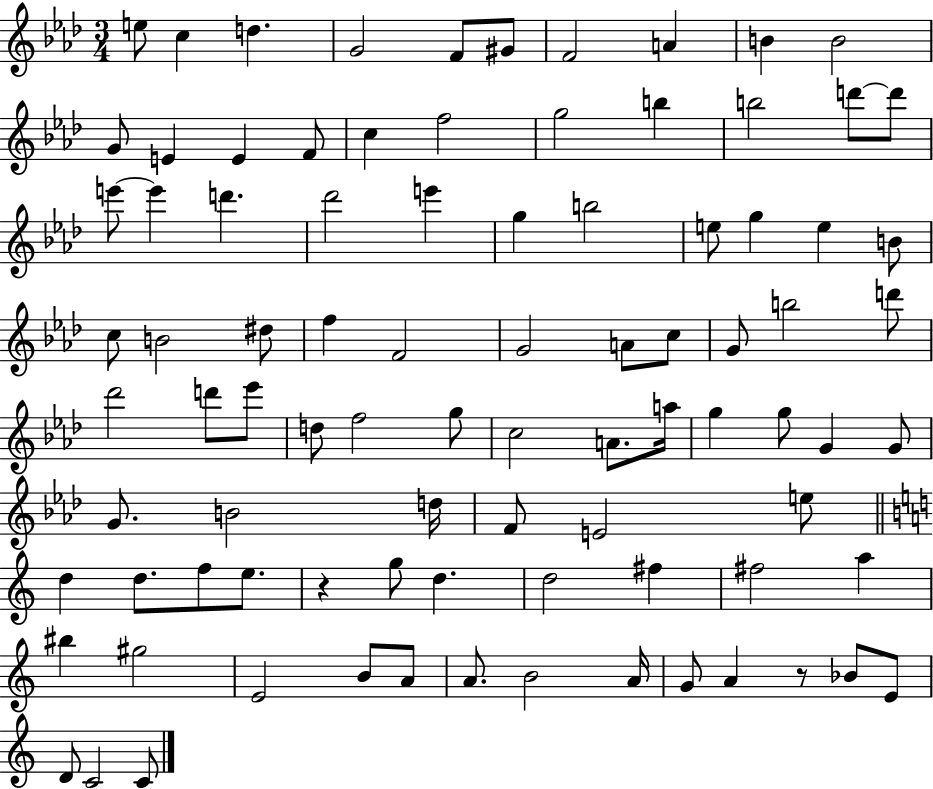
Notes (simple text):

E5/e C5/q D5/q. G4/h F4/e G#4/e F4/h A4/q B4/q B4/h G4/e E4/q E4/q F4/e C5/q F5/h G5/h B5/q B5/h D6/e D6/e E6/e E6/q D6/q. Db6/h E6/q G5/q B5/h E5/e G5/q E5/q B4/e C5/e B4/h D#5/e F5/q F4/h G4/h A4/e C5/e G4/e B5/h D6/e Db6/h D6/e Eb6/e D5/e F5/h G5/e C5/h A4/e. A5/s G5/q G5/e G4/q G4/e G4/e. B4/h D5/s F4/e E4/h E5/e D5/q D5/e. F5/e E5/e. R/q G5/e D5/q. D5/h F#5/q F#5/h A5/q B#5/q G#5/h E4/h B4/e A4/e A4/e. B4/h A4/s G4/e A4/q R/e Bb4/e E4/e D4/e C4/h C4/e